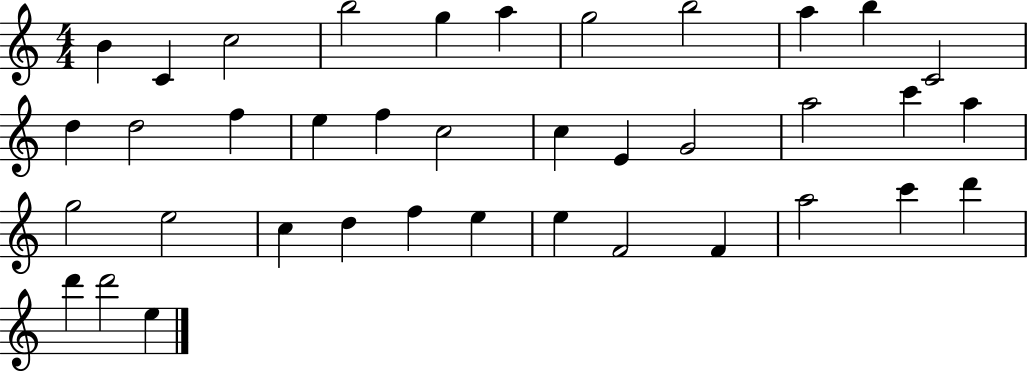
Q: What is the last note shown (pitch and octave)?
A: E5